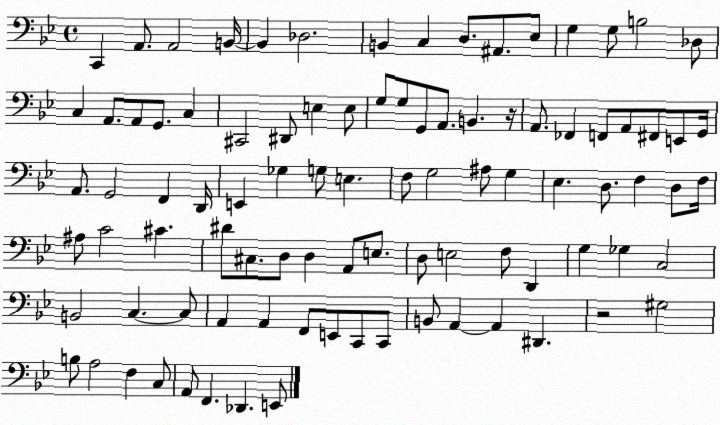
X:1
T:
M:C
L:1/8
K:Bb clef=bass
C,,2 A,,3/2 A,,4 =B,,/2- | =B,,2 _D,6 | =B,,2 C,2 D,3/2 ^A,,3/2 E, | G,2 G, =B,4 _D, |
C,2 A,,3/2 A,, G,,3/2 C,2 | ^C,,4 ^D,, =E,2 =E, | G, G, G,, A,,3/2 =B,,3 z/2 | A,,3/2 _F,,2 =F,, A,, ^F,, =E,, G,,/2 |
A,,3/2 G,,4 F,,2 D,,/2 | =E,,2 _G,2 =G, =E,3 | F, G,4 ^A, G,2 | E,3 D,3/2 F,2 D, F,/2 |
^A, C4 ^C3 | ^D ^C,3/2 =D, =D,2 A,, =E,3/2 | D, =E,4 F, D,,2 | G,2 _G,2 C,4 |
=B,,4 C,3- C, | A,,2 A,,2 F,, =E,, C,, C,, | =B,, A,,2- A,,2 ^D,,3 | z4 ^G,4 |
=B, A,4 F,2 C, | A,, F,,3 _D,,3 =E,, |]